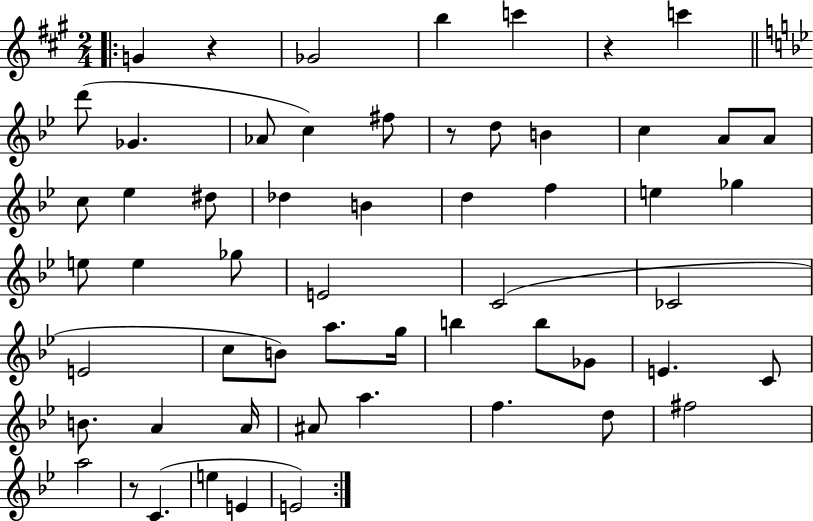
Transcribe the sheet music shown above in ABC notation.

X:1
T:
M:2/4
L:1/8
K:A
|: =G2 z2 | _G4 | b2 =c'2 | z2 =c'2 ||
K:Gm
(d' _G3 | _A c2) ^f | z d =B2 | c2 A A |
c e2 ^d | _d2 =B2 | d2 f2 | =e2 _g2 |
=e =e2 _g | =E4 | (C4 | _C4 |
=E4 | c =B) a3/2 g/2 | =b2 =b _G | =E3 C |
=B3/2 A2 A/2 | ^A =a3 | f3 d | ^f4 |
a4 | z (C3 | =e2 =E2 | =E4) :|